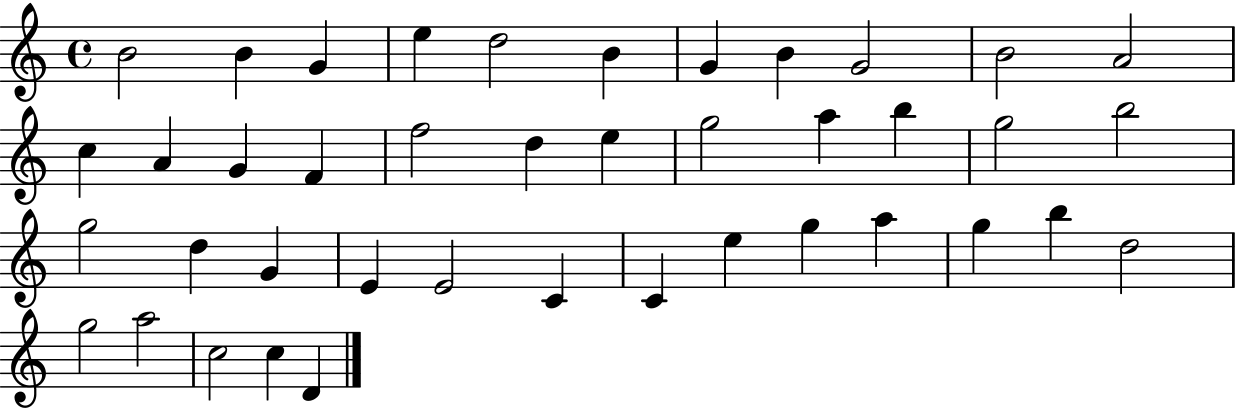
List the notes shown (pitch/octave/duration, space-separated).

B4/h B4/q G4/q E5/q D5/h B4/q G4/q B4/q G4/h B4/h A4/h C5/q A4/q G4/q F4/q F5/h D5/q E5/q G5/h A5/q B5/q G5/h B5/h G5/h D5/q G4/q E4/q E4/h C4/q C4/q E5/q G5/q A5/q G5/q B5/q D5/h G5/h A5/h C5/h C5/q D4/q